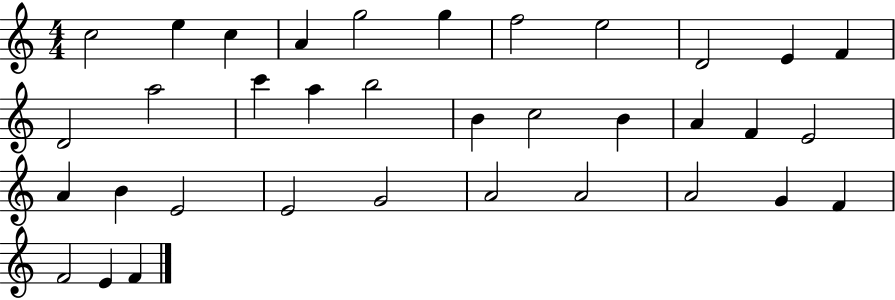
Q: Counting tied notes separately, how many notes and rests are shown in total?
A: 35